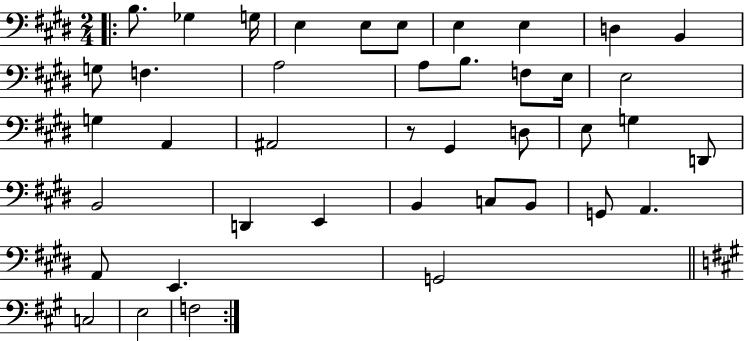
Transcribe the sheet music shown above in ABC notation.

X:1
T:
M:2/4
L:1/8
K:E clef=bass
|: B,3/2 _G,2 =G,/2 | E,2 E, E, | E,2 E,2 | =D,2 B,,2 |
=G, =F,3 | A,4 | A, B,3/2 =F, E,/2 | E,4 |
=G,2 A,,2 | ^A,,4 | z G,,2 =D, | E, =G,2 =D,, |
B,,4 | =D,,2 E,,2 | B,,2 =C, B,, | =G,, A,,3 |
A,, E,,3 | =G,,4 ||
K:A clef=bass
=C,4 | E,4 | =F,4 :|